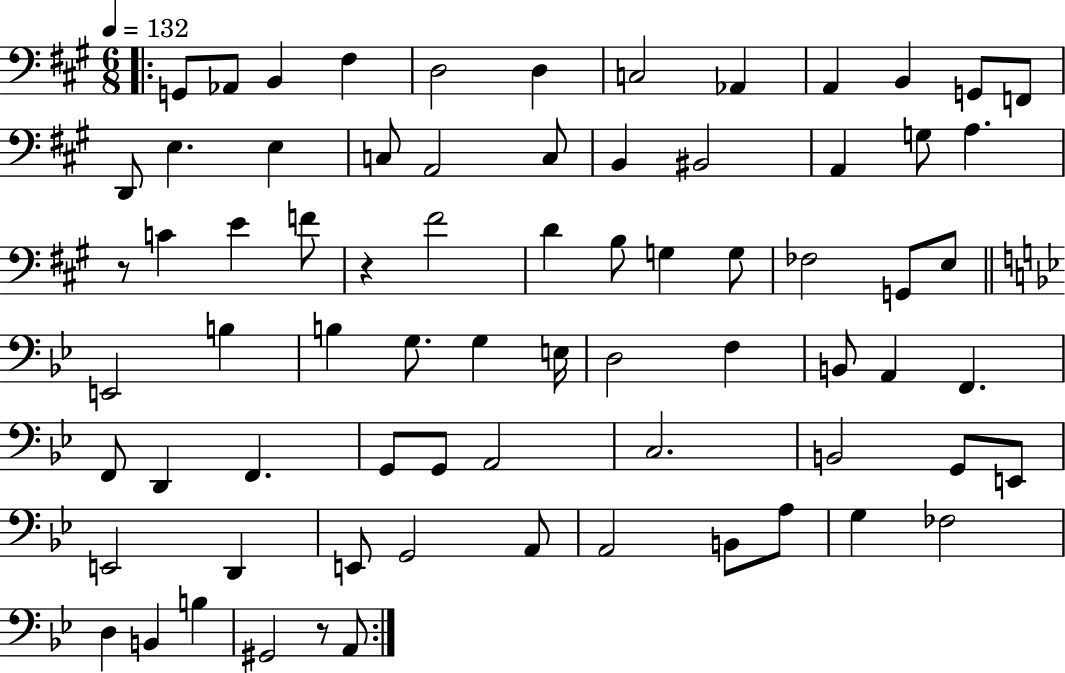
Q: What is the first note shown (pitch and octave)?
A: G2